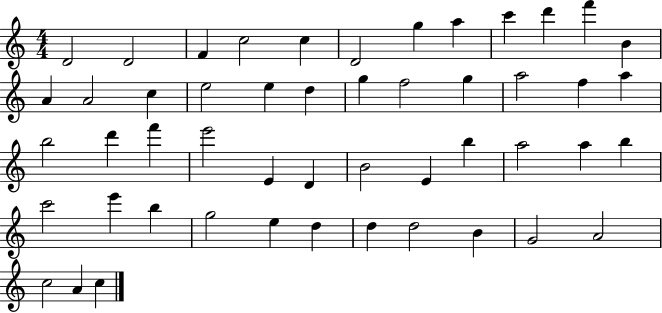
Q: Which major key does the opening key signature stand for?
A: C major